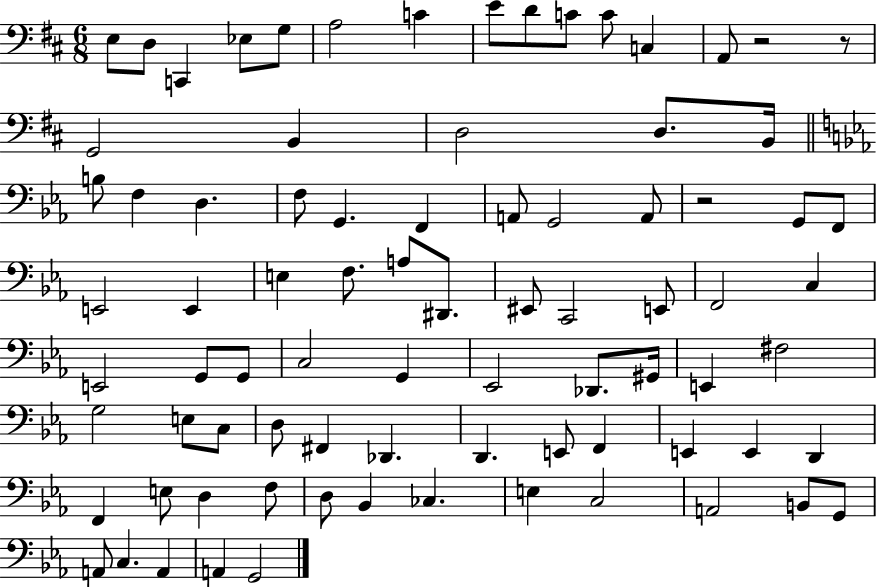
E3/e D3/e C2/q Eb3/e G3/e A3/h C4/q E4/e D4/e C4/e C4/e C3/q A2/e R/h R/e G2/h B2/q D3/h D3/e. B2/s B3/e F3/q D3/q. F3/e G2/q. F2/q A2/e G2/h A2/e R/h G2/e F2/e E2/h E2/q E3/q F3/e. A3/e D#2/e. E#2/e C2/h E2/e F2/h C3/q E2/h G2/e G2/e C3/h G2/q Eb2/h Db2/e. G#2/s E2/q F#3/h G3/h E3/e C3/e D3/e F#2/q Db2/q. D2/q. E2/e F2/q E2/q E2/q D2/q F2/q E3/e D3/q F3/e D3/e Bb2/q Cb3/q. E3/q C3/h A2/h B2/e G2/e A2/e C3/q. A2/q A2/q G2/h